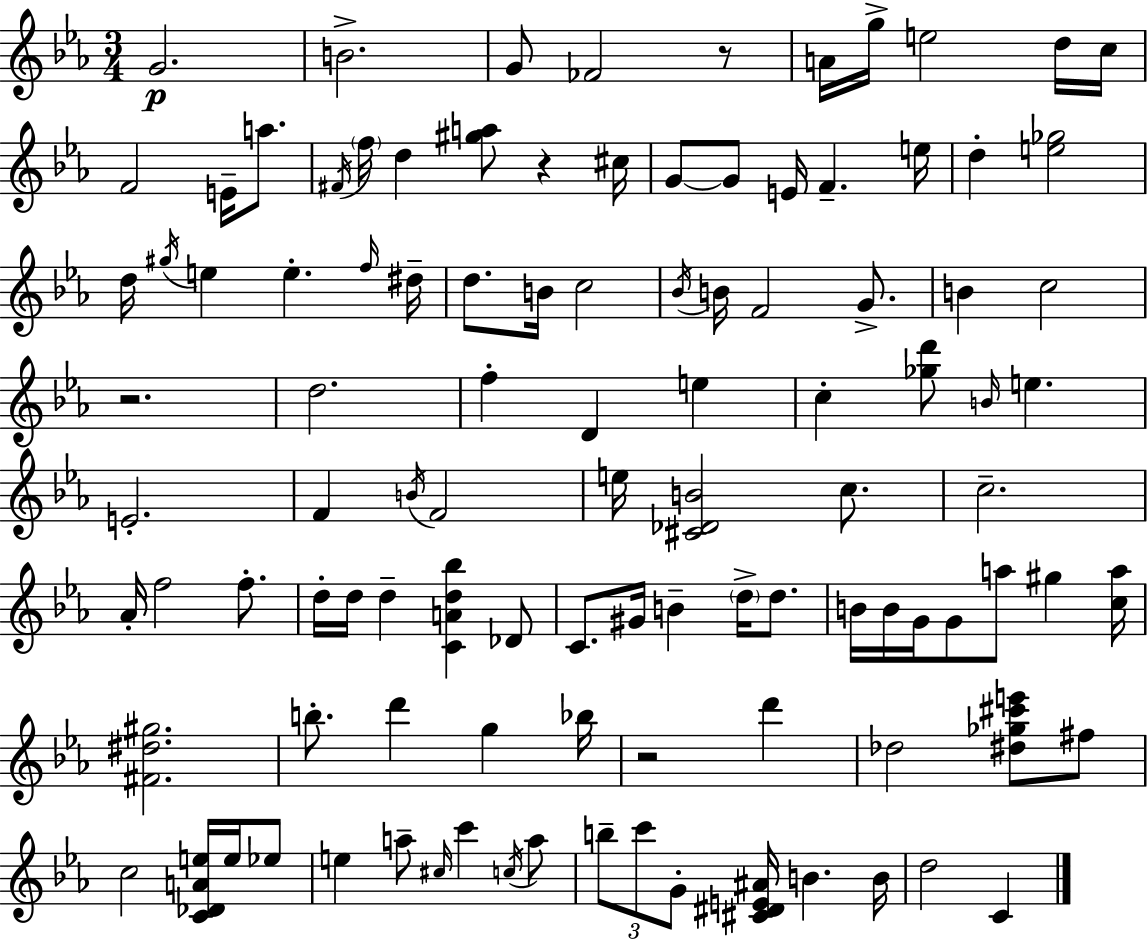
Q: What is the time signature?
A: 3/4